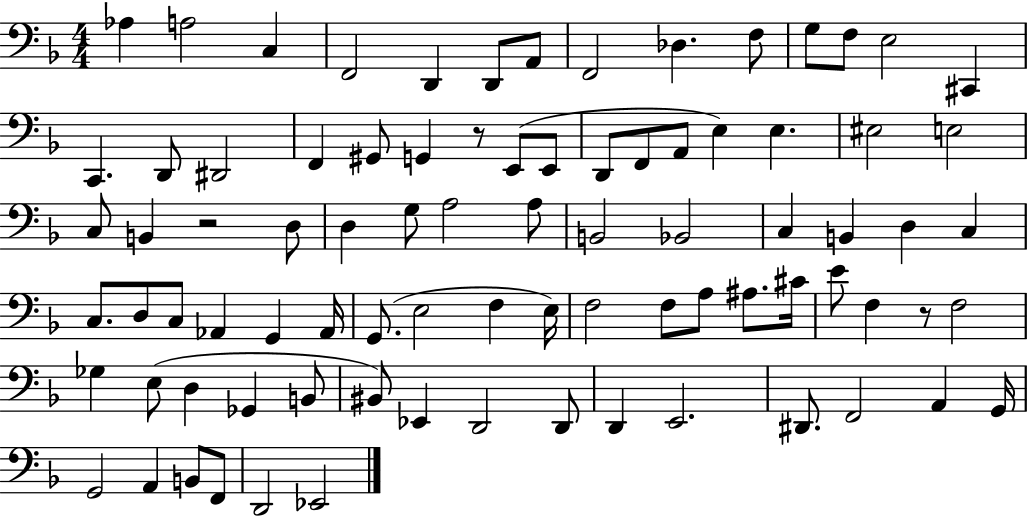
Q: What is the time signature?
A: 4/4